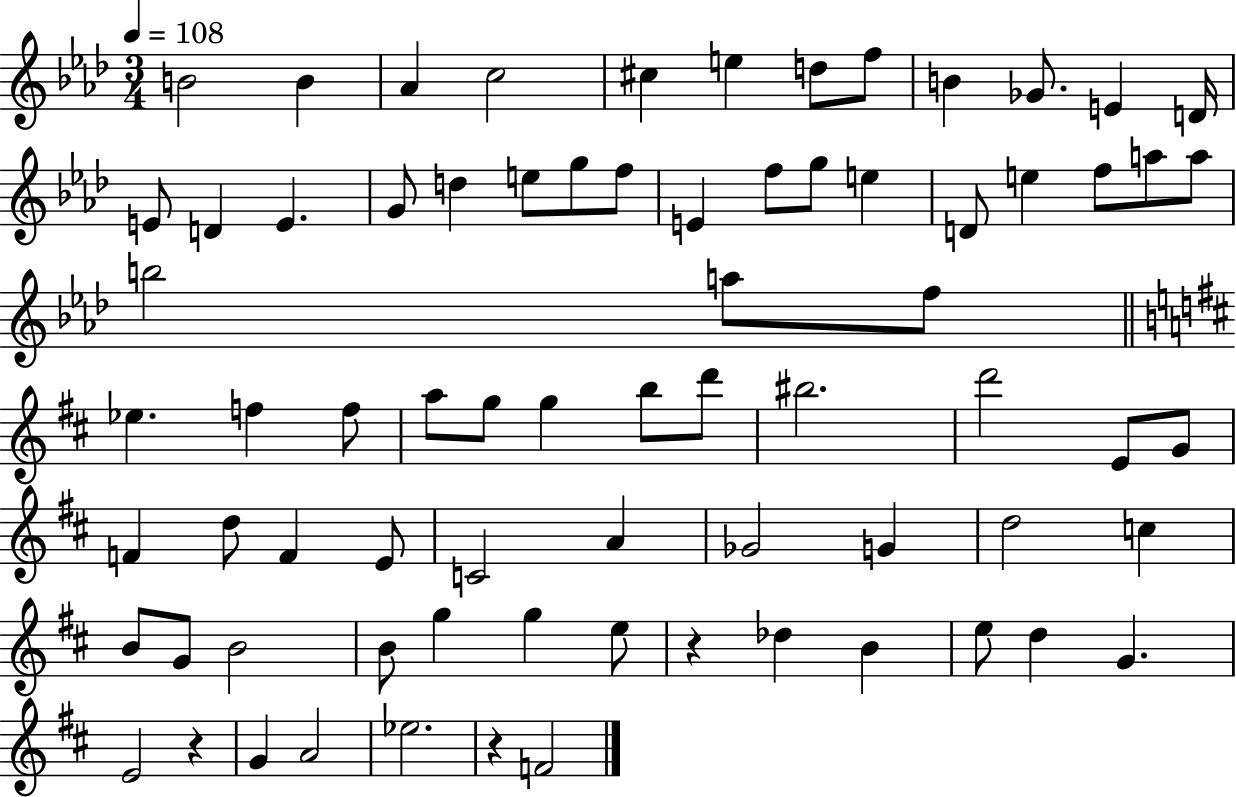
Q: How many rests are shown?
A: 3